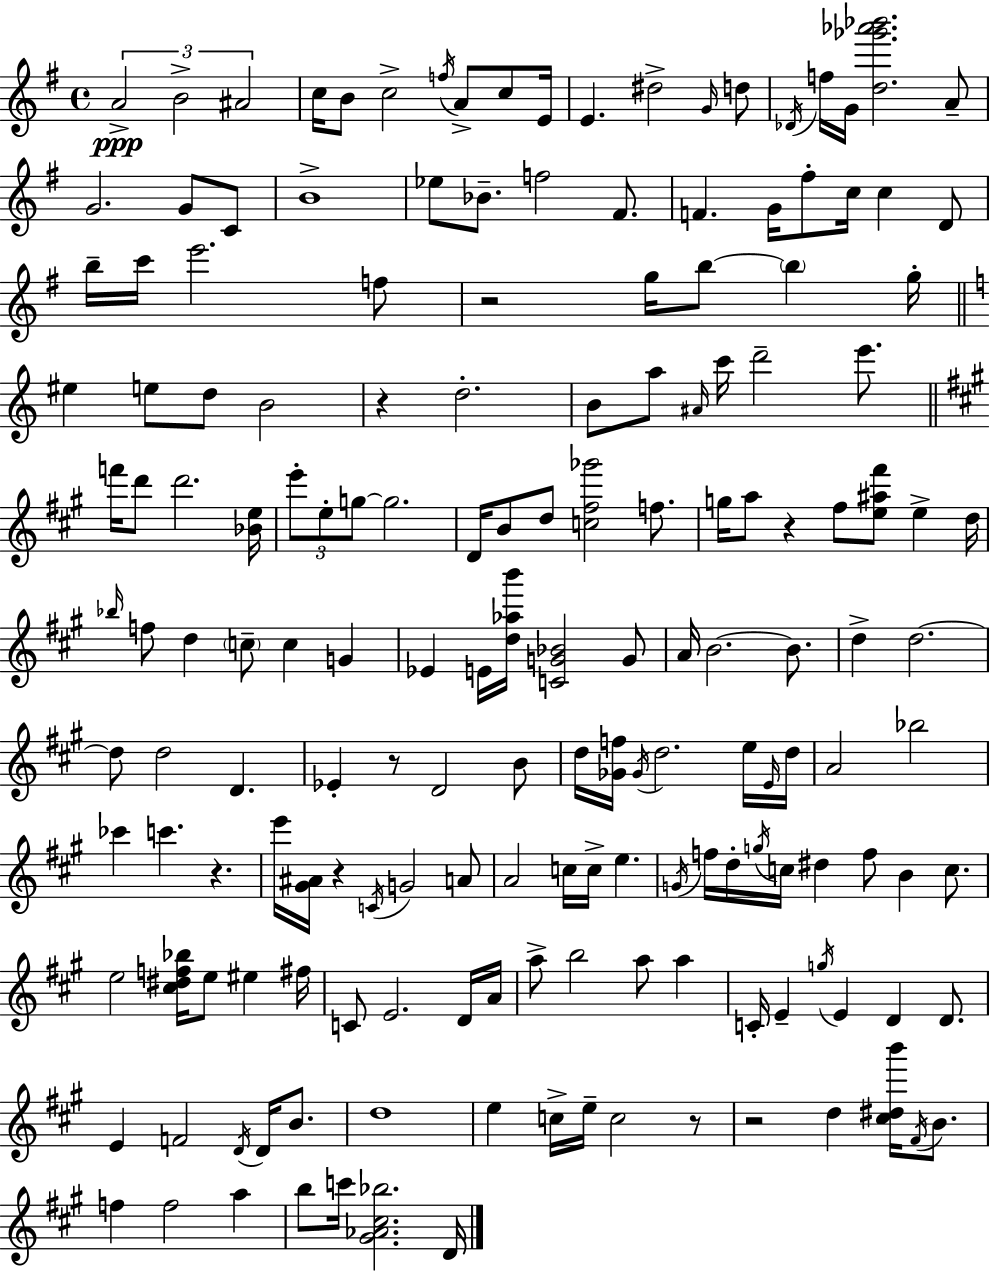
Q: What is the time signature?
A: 4/4